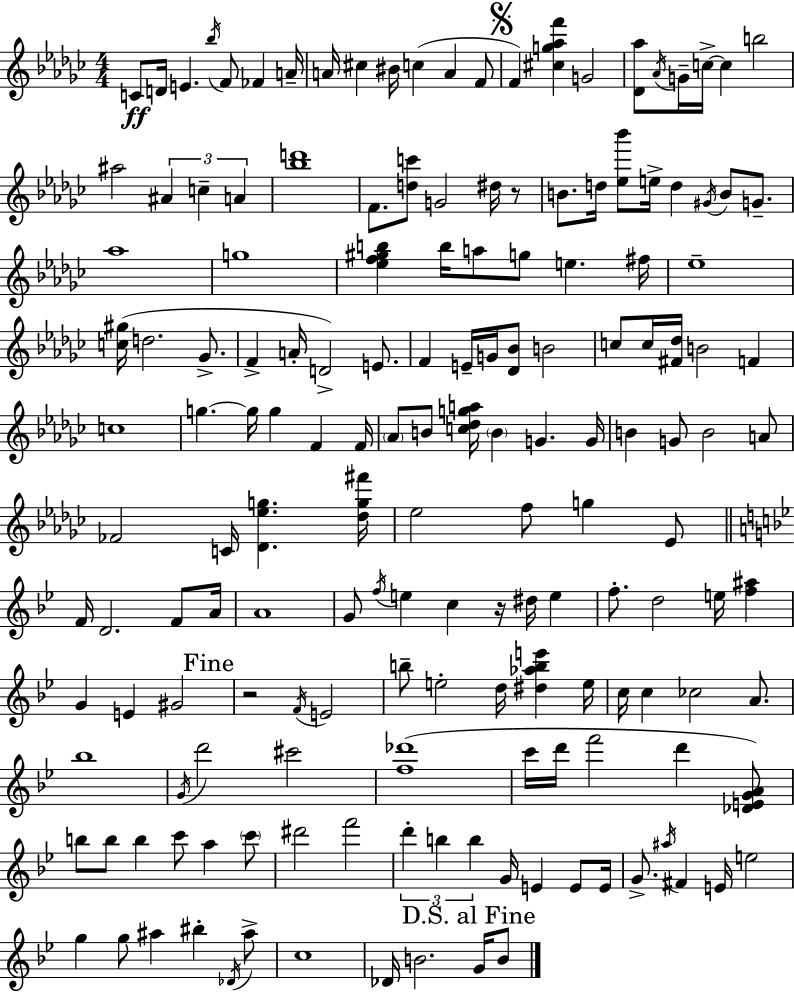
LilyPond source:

{
  \clef treble
  \numericTimeSignature
  \time 4/4
  \key ees \minor
  c'8\ff d'16 e'4. \acciaccatura { bes''16 } f'8 fes'4 a'16-- | a'16 cis''4 bis'16 c''4( a'4 f'8 | \mark \markup { \musicglyph "scripts.segno" } f'4) <cis'' g'' aes'' f'''>4 g'2 | <des' aes''>8 \acciaccatura { aes'16 } g'16-- c''16->~ c''4 b''2 | \break ais''2 \tuplet 3/2 { ais'4 c''4-- a'4 } | <bes'' d'''>1 | f'8. <d'' c'''>8 g'2 dis''16 r8 | b'8. d''16 <ees'' bes'''>8 e''16-> d''4 \acciaccatura { gis'16 } b'8 g'8.-- | \break aes''1 | g''1 | <ees'' f'' gis'' b''>4 b''16 a''8 g''8 e''4. fis''16 | ees''1-- | \break <c'' gis''>16( d''2. ges'8.-> | f'4-> a'16-. d'2->) e'8. | f'4 e'16-- g'16 <des' bes'>8 b'2 | c''8 c''16 <fis' des''>16 b'2 f'4 | \break c''1 | g''4.~ g''16 g''4 f'4 f'16 | \parenthesize aes'8 b'8 <c'' des'' g'' a''>16 \parenthesize b'4 g'4. g'16 | b'4 g'8 b'2 a'8 | \break fes'2 c'16 <des' ees'' g''>4. <des'' g'' fis'''>16 | ees''2 f''8 g''4 ees'8 | \bar "||" \break \key g \minor f'16 d'2. f'8 a'16 | a'1 | g'8 \acciaccatura { f''16 } e''4 c''4 r16 dis''16 e''4 | f''8.-. d''2 e''16 <f'' ais''>4 | \break g'4 e'4 gis'2 | \once \override Score.RehearsalMark.break-visibility = #begin-of-line-invisible \once \override Score.RehearsalMark.self-alignment-X = #RIGHT \mark "Fine" r2 \acciaccatura { f'16 } e'2 | b''8-- e''2-. d''16 <dis'' aes'' b'' e'''>4 e''16 | c''16 c''4 ces''2 a'8. | \break bes''1 | \acciaccatura { g'16 } d'''2 cis'''2 | <f'' des'''>1( | c'''16 d'''16 f'''2 d'''4 <des' e' g' a'>8) | \break b''8 b''8 b''4 c'''8 a''4 \parenthesize c'''8 | dis'''2 f'''2 | \tuplet 3/2 { d'''4-. b''4 b''4 } g'16 e'4 e'8 e'16 | g'8.-> \acciaccatura { ais''16 } fis'4 e'16 e''2 | \break g''4 g''8 ais''4 bis''4-. \acciaccatura { des'16 } ais''8-> | c''1 | des'16 b'2. g'16 b'8 | \once \override Score.RehearsalMark.break-visibility = #begin-of-line-invisible \once \override Score.RehearsalMark.self-alignment-X = #RIGHT \mark "D.S. al Fine" \bar "|."
}